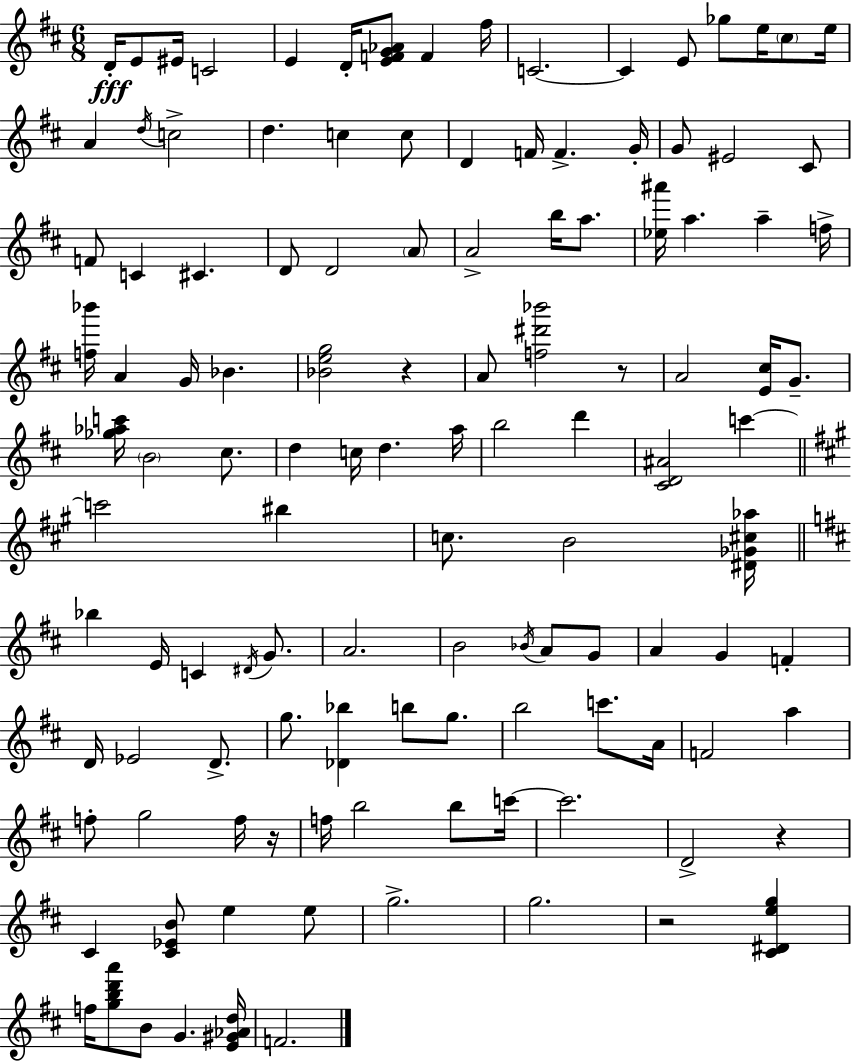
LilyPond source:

{
  \clef treble
  \numericTimeSignature
  \time 6/8
  \key d \major
  d'16-.\fff e'8 eis'16 c'2 | e'4 d'16-. <e' f' g' aes'>8 f'4 fis''16 | c'2.~ | c'4 e'8 ges''8 e''16 \parenthesize cis''8 e''16 | \break a'4 \acciaccatura { d''16 } c''2-> | d''4. c''4 c''8 | d'4 f'16 f'4.-> g'16-. | g'8 eis'2 cis'8 | \break f'8 c'4 cis'4. | d'8 d'2 \parenthesize a'8 | a'2-> b''16 a''8. | <ees'' ais'''>16 a''4. a''4-- f''16-> | \break <f'' bes'''>16 a'4 g'16 bes'4. | <bes' e'' g''>2 r4 | a'8 <f'' dis''' bes'''>2 r8 | a'2 <e' cis''>16 g'8.-- | \break <ges'' aes'' c'''>16 \parenthesize b'2 cis''8. | d''4 c''16 d''4. a''16 | b''2 d'''4 | <cis' d' ais'>2 c'''4~ | \break \bar "||" \break \key a \major c'''2 bis''4 | c''8. b'2 <dis' ges' cis'' aes''>16 | \bar "||" \break \key d \major bes''4 e'16 c'4 \acciaccatura { dis'16 } g'8. | a'2. | b'2 \acciaccatura { bes'16 } a'8 g'8 | a'4 g'4 f'4-. | \break d'16 ees'2 d'8.-> | g''8. <des' bes''>4 b''8 g''8. | b''2 c'''8. a'16 | f'2 a''4 | \break f''8-. g''2 f''16 r16 | f''16 b''2 b''8 c'''16~ | c'''2. | d'2-> r4 | \break cis'4 <cis' ees' b'>8 e''4 e''8 | g''2.-> | g''2. | r2 <cis' dis' e'' g''>4 | \break f''16 <g'' b'' d''' a'''>8 b'8 g'4. <e' gis' aes' d''>16 | f'2. | \bar "|."
}